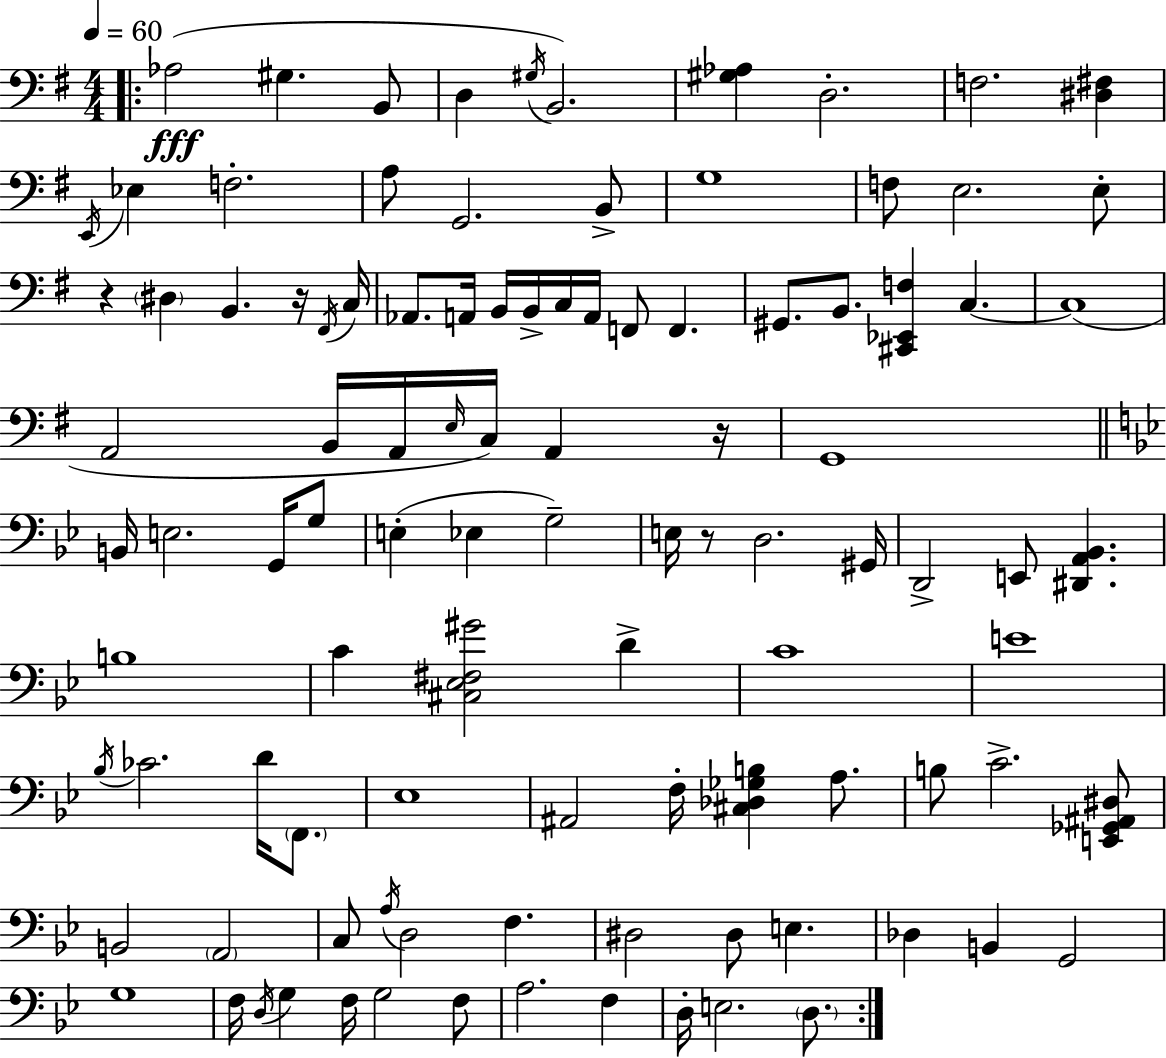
Ab3/h G#3/q. B2/e D3/q {G#3/s} B2/h. [G#3,Ab3]/q D3/h. F3/h. [D#3,F#3]/q {E2/s} Eb3/q F3/h. A3/e G2/h. B2/e G3/w F3/e E3/h. E3/e R/q D#3/q B2/q. R/s {F#2/s} C3/s Ab2/e. A2/s B2/s B2/s C3/s A2/s F2/e F2/q. G#2/e. B2/e. [C#2,Eb2,F3]/q C3/q. C3/w A2/h B2/s A2/s {E3/s} C3/s A2/q R/s G2/w B2/s E3/h. G2/s G3/e E3/q Eb3/q G3/h E3/s R/e D3/h. G#2/s D2/h E2/e [D#2,A2,Bb2]/q. B3/w C4/q [C#3,Eb3,F#3,G#4]/h D4/q C4/w E4/w {Bb3/s} Cb4/h. D4/s F2/e. Eb3/w A#2/h F3/s [C#3,Db3,Gb3,B3]/q A3/e. B3/e C4/h. [E2,Gb2,A#2,D#3]/e B2/h A2/h C3/e {A3/s} D3/h F3/q. D#3/h D#3/e E3/q. Db3/q B2/q G2/h G3/w F3/s {D3/s} G3/q F3/s G3/h F3/e A3/h. F3/q D3/s E3/h. D3/e.